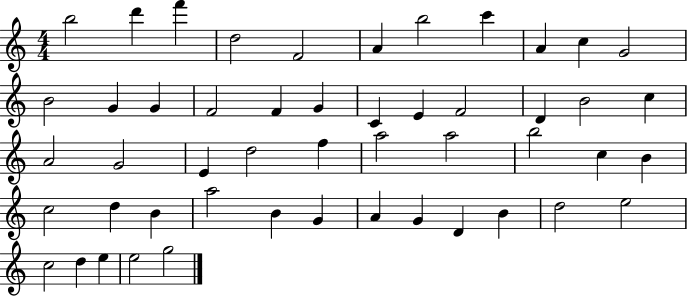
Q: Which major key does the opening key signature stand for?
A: C major